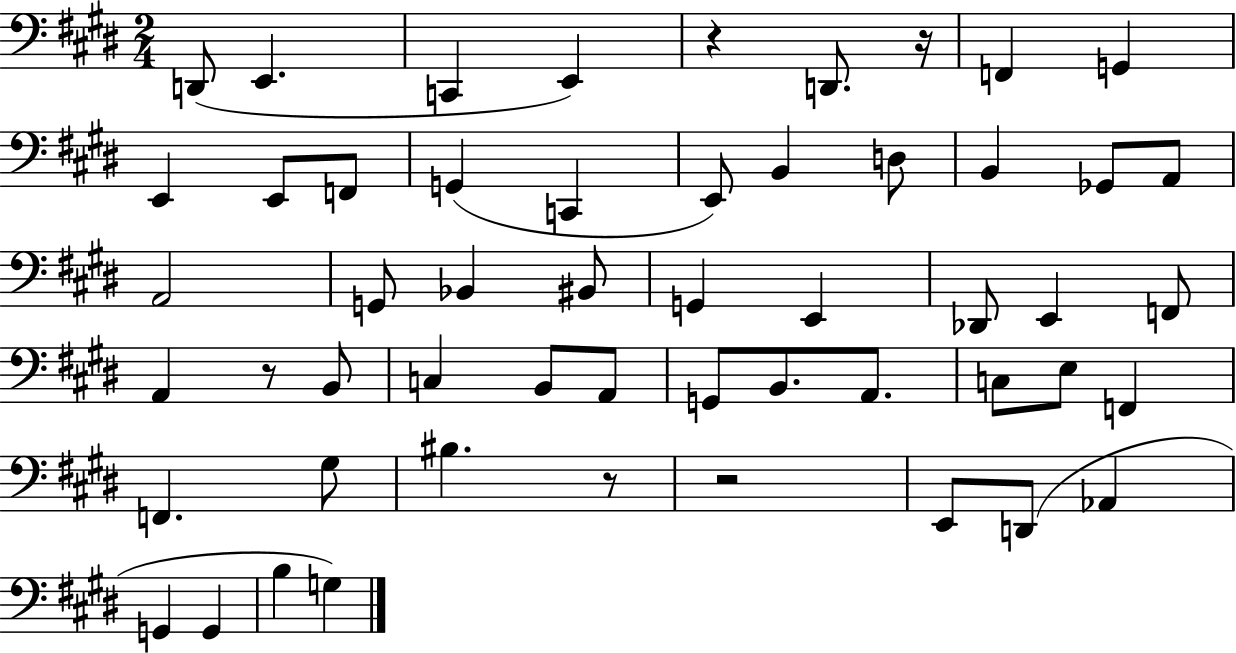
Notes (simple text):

D2/e E2/q. C2/q E2/q R/q D2/e. R/s F2/q G2/q E2/q E2/e F2/e G2/q C2/q E2/e B2/q D3/e B2/q Gb2/e A2/e A2/h G2/e Bb2/q B#2/e G2/q E2/q Db2/e E2/q F2/e A2/q R/e B2/e C3/q B2/e A2/e G2/e B2/e. A2/e. C3/e E3/e F2/q F2/q. G#3/e B#3/q. R/e R/h E2/e D2/e Ab2/q G2/q G2/q B3/q G3/q